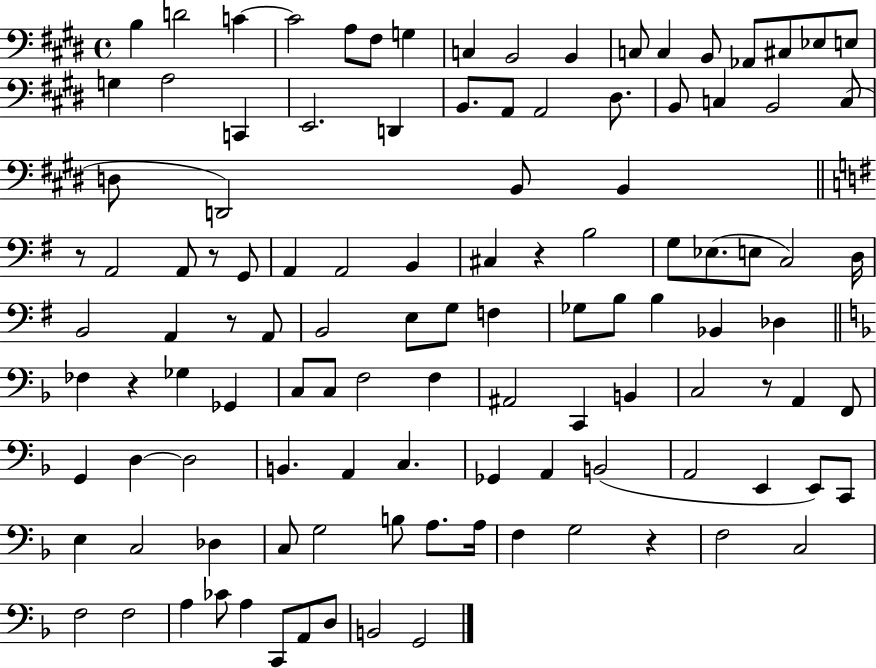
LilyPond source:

{
  \clef bass
  \time 4/4
  \defaultTimeSignature
  \key e \major
  b4 d'2 c'4~ | c'2 a8 fis8 g4 | c4 b,2 b,4 | c8 c4 b,8 aes,8 cis8 ees8 e8 | \break g4 a2 c,4 | e,2. d,4 | b,8. a,8 a,2 dis8. | b,8 c4 b,2 c8( | \break d8 d,2) b,8 b,4 | \bar "||" \break \key g \major r8 a,2 a,8 r8 g,8 | a,4 a,2 b,4 | cis4 r4 b2 | g8 ees8.( e8 c2) d16 | \break b,2 a,4 r8 a,8 | b,2 e8 g8 f4 | ges8 b8 b4 bes,4 des4 | \bar "||" \break \key f \major fes4 r4 ges4 ges,4 | c8 c8 f2 f4 | ais,2 c,4 b,4 | c2 r8 a,4 f,8 | \break g,4 d4~ d2 | b,4. a,4 c4. | ges,4 a,4 b,2( | a,2 e,4 e,8) c,8 | \break e4 c2 des4 | c8 g2 b8 a8. a16 | f4 g2 r4 | f2 c2 | \break f2 f2 | a4 ces'8 a4 c,8 a,8 d8 | b,2 g,2 | \bar "|."
}